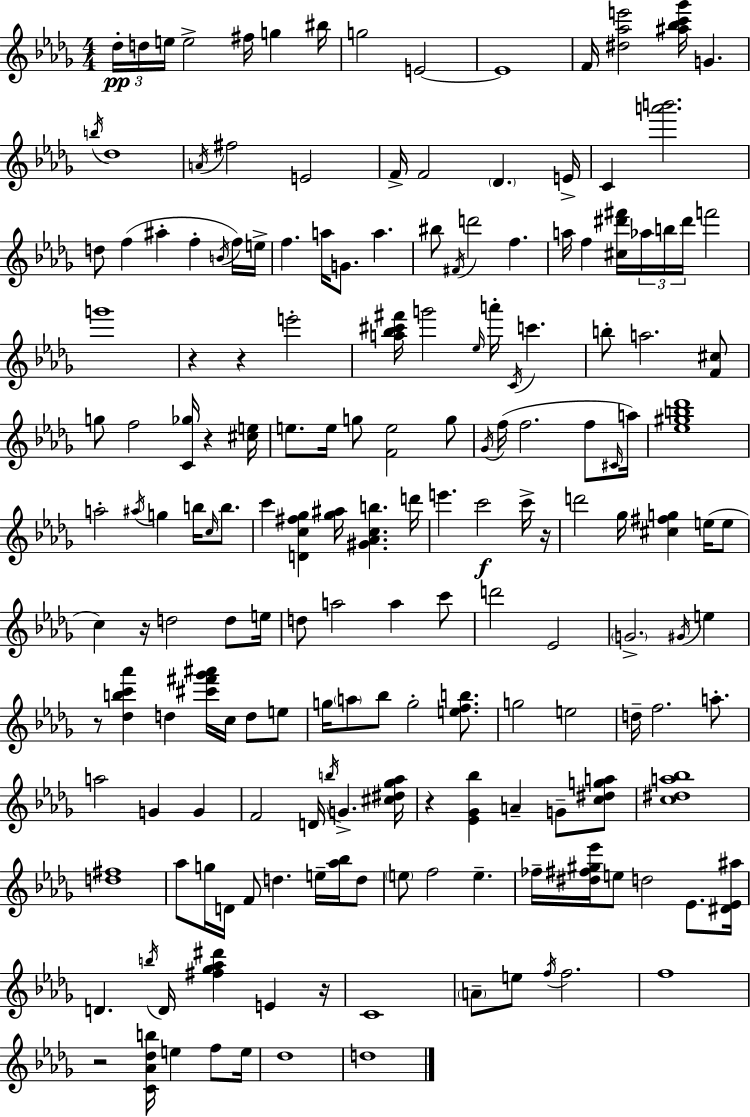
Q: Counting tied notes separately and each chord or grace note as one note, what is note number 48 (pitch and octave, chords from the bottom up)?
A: G6